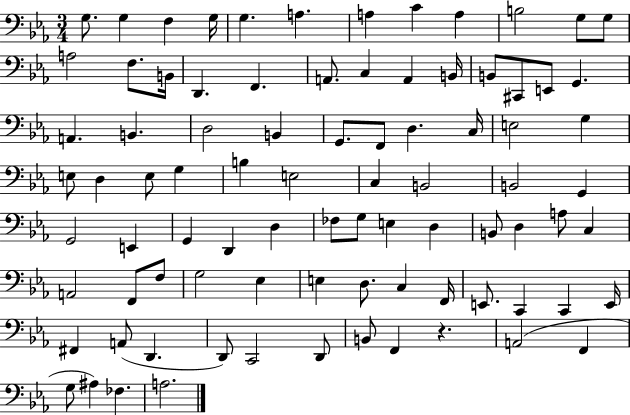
X:1
T:
M:3/4
L:1/8
K:Eb clef=bass
G,3/2 G,2 F,2 G,/2 | G,3 =A,3 | =A,2 C2 =A,2 | =B,4 G, G, |
=A,4 F,3/2 =B,,/2 | D,,3 F,,3 | =A,,3/2 C,2 =A,,2 =B,,/2 | =B,, ^C,, =E,, G,,3 |
=A,,3 =B,,3 | D,4 =B,,2 | G,,3/2 F,, D,3 C,/2 | =E,4 G,2 |
=E, D,2 =E, G,2 | =B,2 =E,4 | C,2 =B,,4 | =B,,4 G,,2 |
G,,4 =E,,2 | G,,2 D,,2 D,2 | _F, G, =E,2 D,2 | =B,, D,2 =A, C,2 |
=A,,4 F,, F, | G,4 E,2 | =E,2 D,3/2 C,2 F,,/2 | =E,,3/2 C,,2 C,,2 =E,,/2 |
^F,,2 (=A,, D,,3 | D,,) C,,4 D,, | =B,, F,,2 z3 | (=A,,4 F,,2 |
G, ^A,2) _F,3 | =A,6 |]